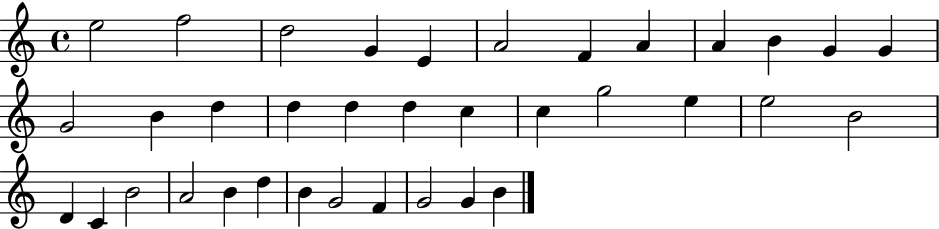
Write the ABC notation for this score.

X:1
T:
M:C
L:1/8
K:C
e4 f4 | d4 G2 E2 | A4 F2 A2 | A2 B2 G2 G2 |
G4 B2 d2 | d2 d2 d2 c2 | c2 g4 e2 | e4 B4 |
D2 C2 B4 | A4 B2 d2 | B2 G4 F2 | G4 G2 B2 |]